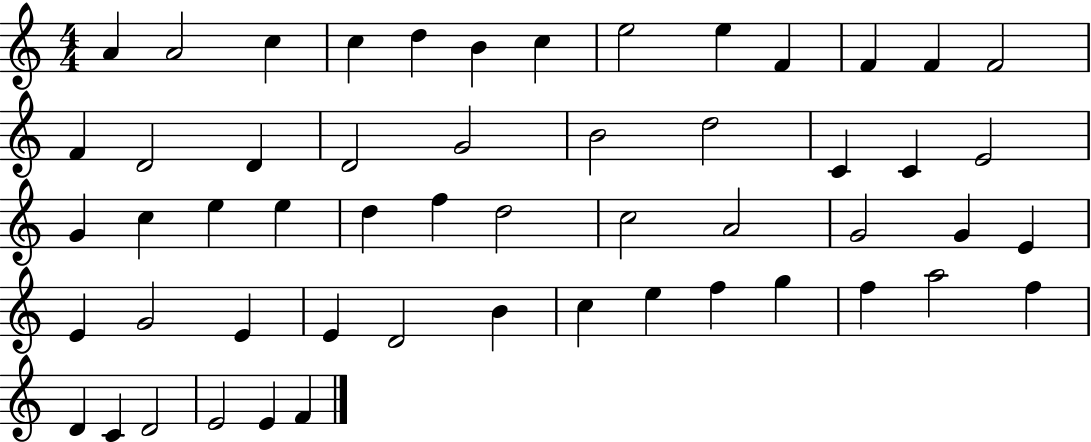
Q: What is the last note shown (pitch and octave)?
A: F4